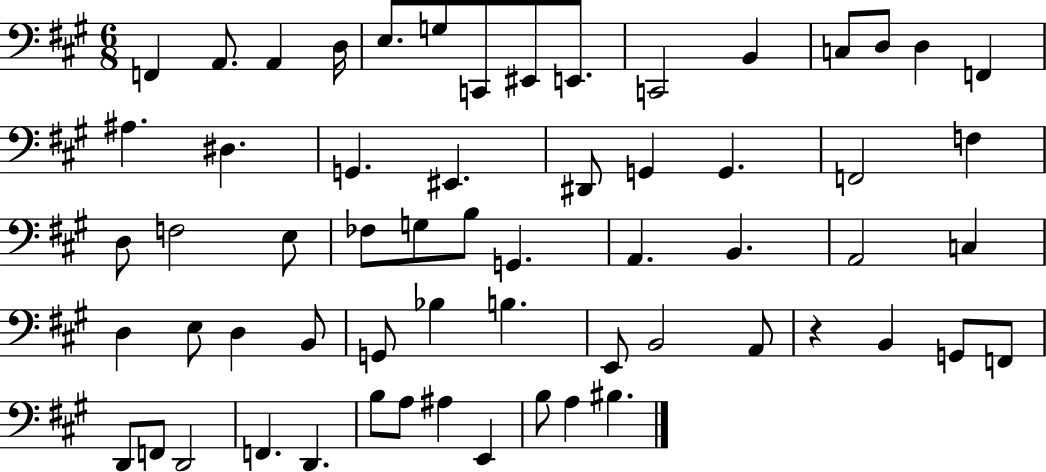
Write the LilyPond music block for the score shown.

{
  \clef bass
  \numericTimeSignature
  \time 6/8
  \key a \major
  f,4 a,8. a,4 d16 | e8. g8 c,8 eis,8 e,8. | c,2 b,4 | c8 d8 d4 f,4 | \break ais4. dis4. | g,4. eis,4. | dis,8 g,4 g,4. | f,2 f4 | \break d8 f2 e8 | fes8 g8 b8 g,4. | a,4. b,4. | a,2 c4 | \break d4 e8 d4 b,8 | g,8 bes4 b4. | e,8 b,2 a,8 | r4 b,4 g,8 f,8 | \break d,8 f,8 d,2 | f,4. d,4. | b8 a8 ais4 e,4 | b8 a4 bis4. | \break \bar "|."
}